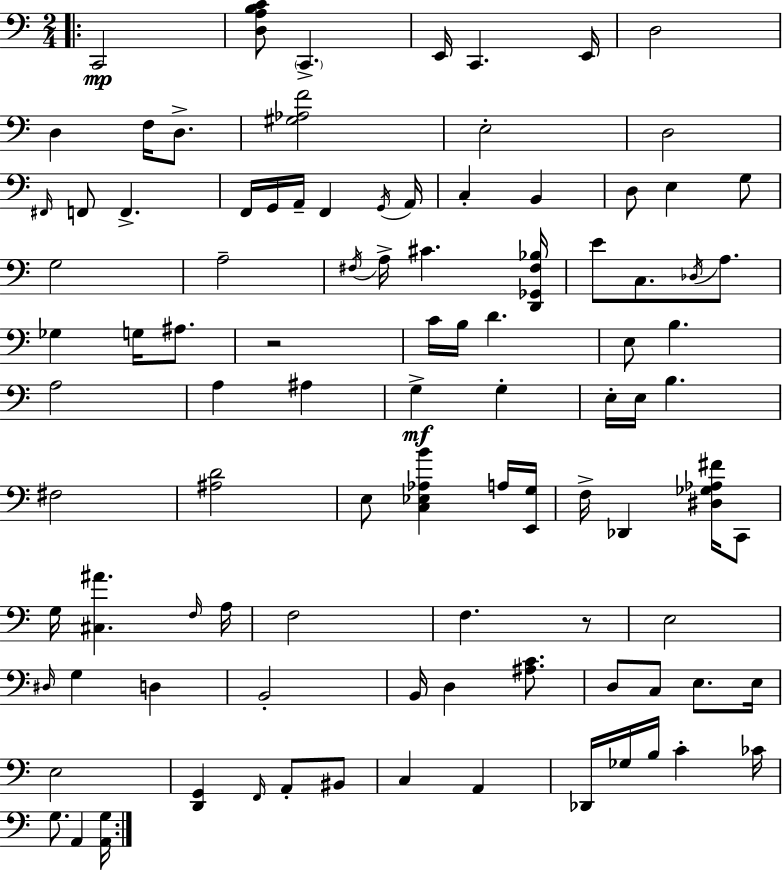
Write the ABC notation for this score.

X:1
T:
M:2/4
L:1/8
K:C clef=bass
|: !mp!C,,4 | [D,A,B,C] !accent!C,,3 | E,,/2 C,,3 E,,/2 | D,4 |
D,2 F,/2 !accent!D,3/2 | [^G,_A,F]4 | .E,4 | D,4 |
{^F,,/2} =F,, !accent!=F,,3 | F,,/2 G,,/2 !tenuto!A,,/2 F,,2 {/G,,/2} A,,/2 | .C,2 B,,2 | D, E,2 G, |
G,4 | !tenuto!A,4 | {/^F,/2} !accent!A,/2 ^C3 [D,,_G,,^F,_B,]/2 | E C,3/2 {/_D,/2} A,3/2 |
_G,2 =G,/2 ^A,3/2 | z4 | C/2 B,/2 D3 | E, B,3 |
A,4 | A,2 ^A,2 | !mf!!accent!G,2 .G,2 | .E,/2 E,/2 B,3 |
^F,4 | [^A,D]4 | E, [C,_E,_A,B]2 =A,/2 [=E,,G,]/2 | !accent!F,/2 _D,,2 [^D,_G,_A,^F]/2 C,, |
G,/2 [^C,^A]3 {F,/2} =A,/2 | F,4 | F,3 z | E,4 |
{^D,/2} G,2 =D,2 | .B,,4 | B,,/2 D,2 [^A,C]3/2 | D, C, E,3/2 E,/2 |
E,4 | [D,,G,,]2 {F,,/2} .A,, ^B,, | C,2 A,,2 | _D,,/2 _G,/2 B,/2 .C2 _C/2 |
G,3/2 A,,2 [A,,G,]/2 :|